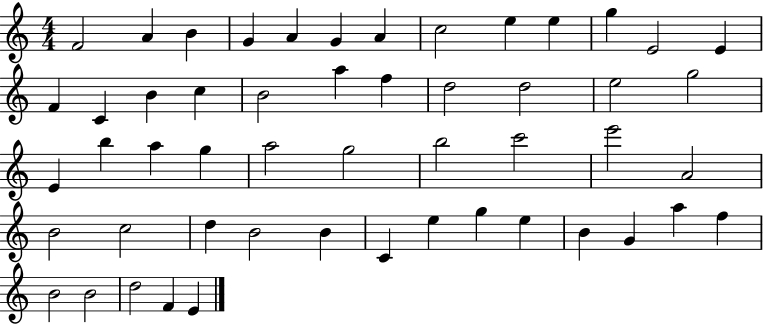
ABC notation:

X:1
T:
M:4/4
L:1/8
K:C
F4 A2 B2 | G2 A2 G2 A2 | c4 e2 e2 | g2 E4 E2 |
F2 C2 B2 c2 | B4 a2 f2 | d4 d4 | e4 g4 |
E2 b2 a2 g2 | a4 g4 | b4 c'4 | e'4 A4 |
B4 c4 | d2 B4 B2 | C2 e2 g2 e2 | B2 G2 a2 f2 |
B4 B4 | d4 F2 E2 |]